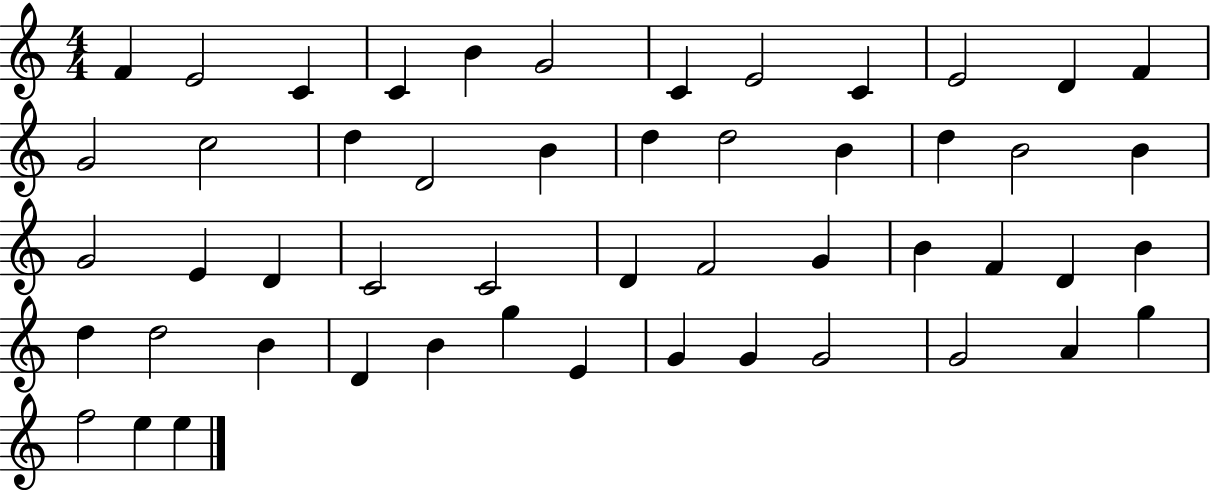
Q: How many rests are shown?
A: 0